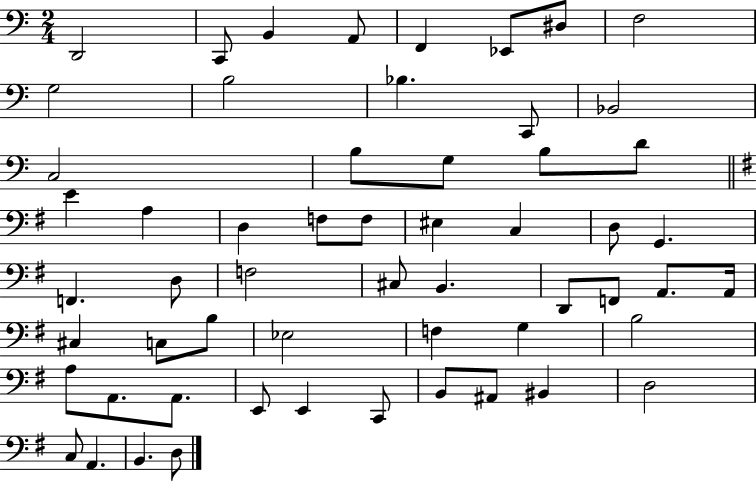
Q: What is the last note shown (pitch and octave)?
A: D3